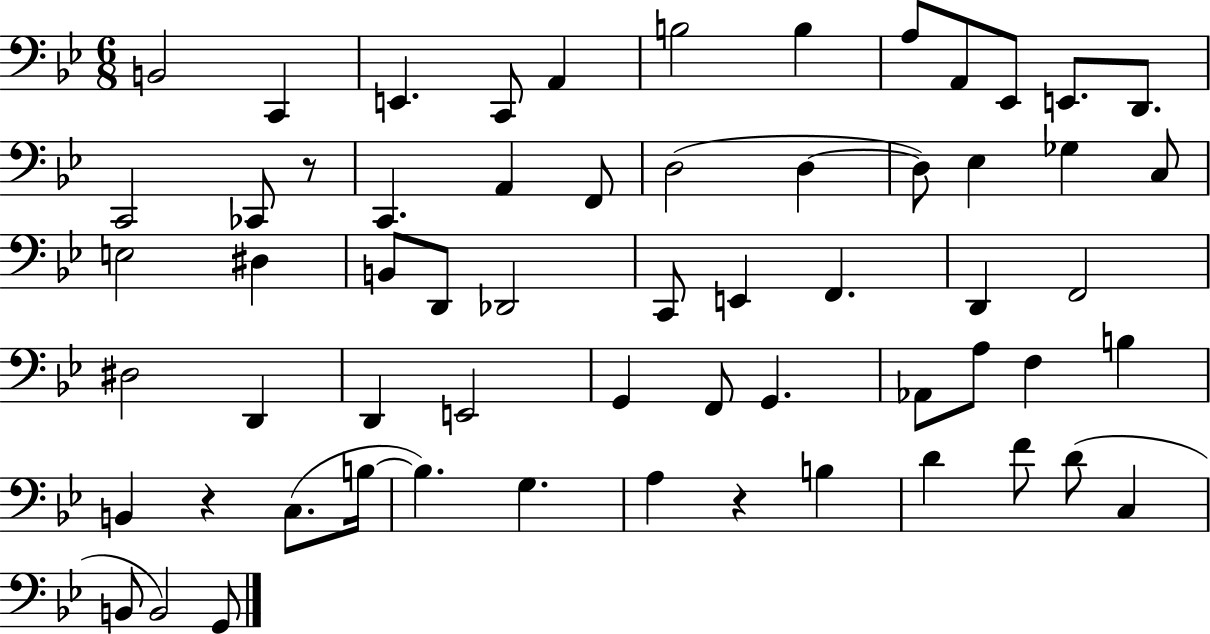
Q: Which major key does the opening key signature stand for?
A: Bb major